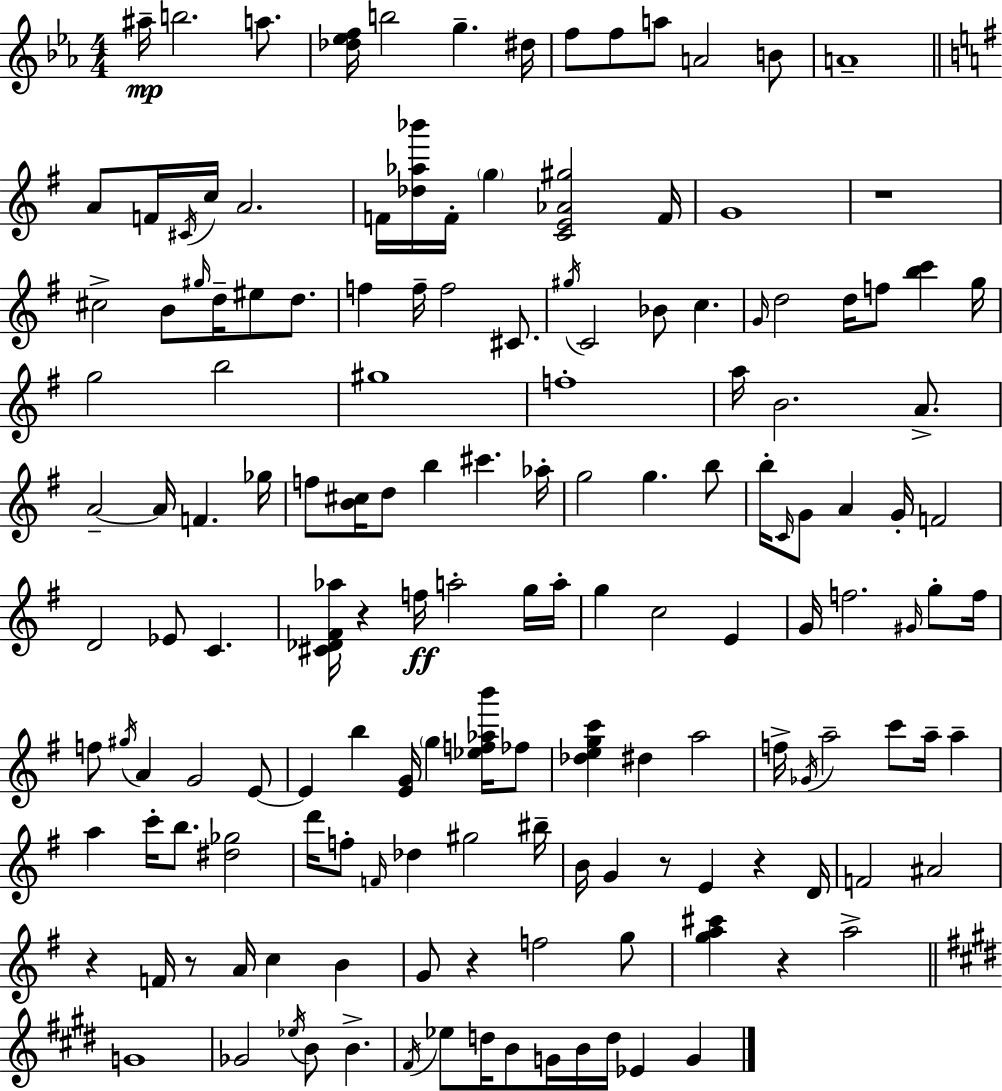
A#5/s B5/h. A5/e. [Db5,Eb5,F5]/s B5/h G5/q. D#5/s F5/e F5/e A5/e A4/h B4/e A4/w A4/e F4/s {C#4/s} C5/s A4/h. F4/s [Db5,Ab5,Bb6]/s F4/s G5/q [C4,E4,Ab4,G#5]/h F4/s G4/w R/w C#5/h B4/e {G#5/s} D5/s E#5/e D5/e. F5/q F5/s F5/h C#4/e. {G#5/s} C4/h Bb4/e C5/q. {G4/s} D5/h D5/s F5/e [B5,C6]/q G5/s G5/h B5/h G#5/w F5/w A5/s B4/h. A4/e. A4/h A4/s F4/q. Gb5/s F5/e [B4,C#5]/s D5/e B5/q C#6/q. Ab5/s G5/h G5/q. B5/e B5/s {C4/s} G4/e A4/q G4/s F4/h D4/h Eb4/e C4/q. [C#4,Db4,F#4,Ab5]/s R/q F5/s A5/h G5/s A5/s G5/q C5/h E4/q G4/s F5/h. {G#4/s} G5/e F5/s F5/e {G#5/s} A4/q G4/h E4/e E4/q B5/q [E4,G4]/s G5/q [Eb5,F5,Ab5,B6]/s Fb5/e [Db5,E5,G5,C6]/q D#5/q A5/h F5/s {Gb4/s} A5/h C6/e A5/s A5/q A5/q C6/s B5/e. [D#5,Gb5]/h D6/s F5/e {F4/s} Db5/q G#5/h B#5/s B4/s G4/q R/e E4/q R/q D4/s F4/h A#4/h R/q F4/s R/e A4/s C5/q B4/q G4/e R/q F5/h G5/e [G5,A5,C#6]/q R/q A5/h G4/w Gb4/h {Eb5/s} B4/e B4/q. {F#4/s} Eb5/e D5/s B4/e G4/s B4/s D5/s Eb4/q G4/q